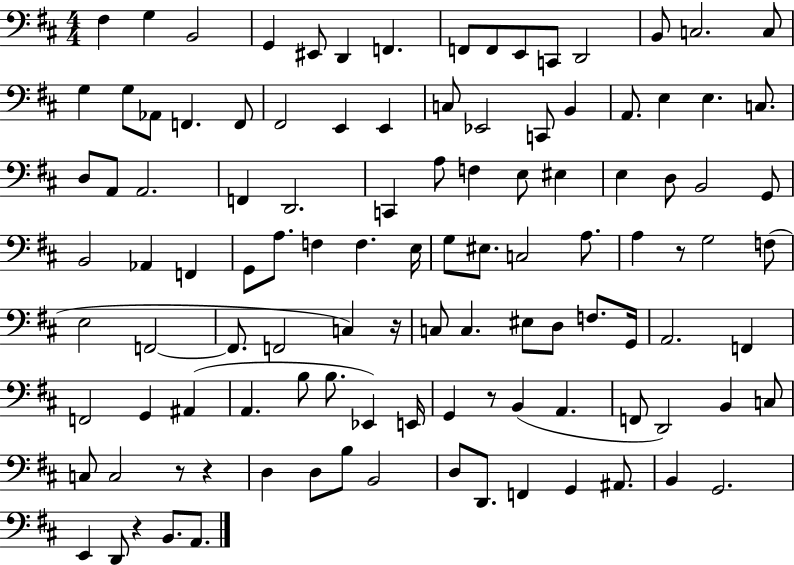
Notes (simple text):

F#3/q G3/q B2/h G2/q E#2/e D2/q F2/q. F2/e F2/e E2/e C2/e D2/h B2/e C3/h. C3/e G3/q G3/e Ab2/e F2/q. F2/e F#2/h E2/q E2/q C3/e Eb2/h C2/e B2/q A2/e. E3/q E3/q. C3/e. D3/e A2/e A2/h. F2/q D2/h. C2/q A3/e F3/q E3/e E#3/q E3/q D3/e B2/h G2/e B2/h Ab2/q F2/q G2/e A3/e. F3/q F3/q. E3/s G3/e E#3/e. C3/h A3/e. A3/q R/e G3/h F3/e E3/h F2/h F2/e. F2/h C3/q R/s C3/e C3/q. E#3/e D3/e F3/e. G2/s A2/h. F2/q F2/h G2/q A#2/q A2/q. B3/e B3/e. Eb2/q E2/s G2/q R/e B2/q A2/q. F2/e D2/h B2/q C3/e C3/e C3/h R/e R/q D3/q D3/e B3/e B2/h D3/e D2/e. F2/q G2/q A#2/e. B2/q G2/h. E2/q D2/e R/q B2/e. A2/e.